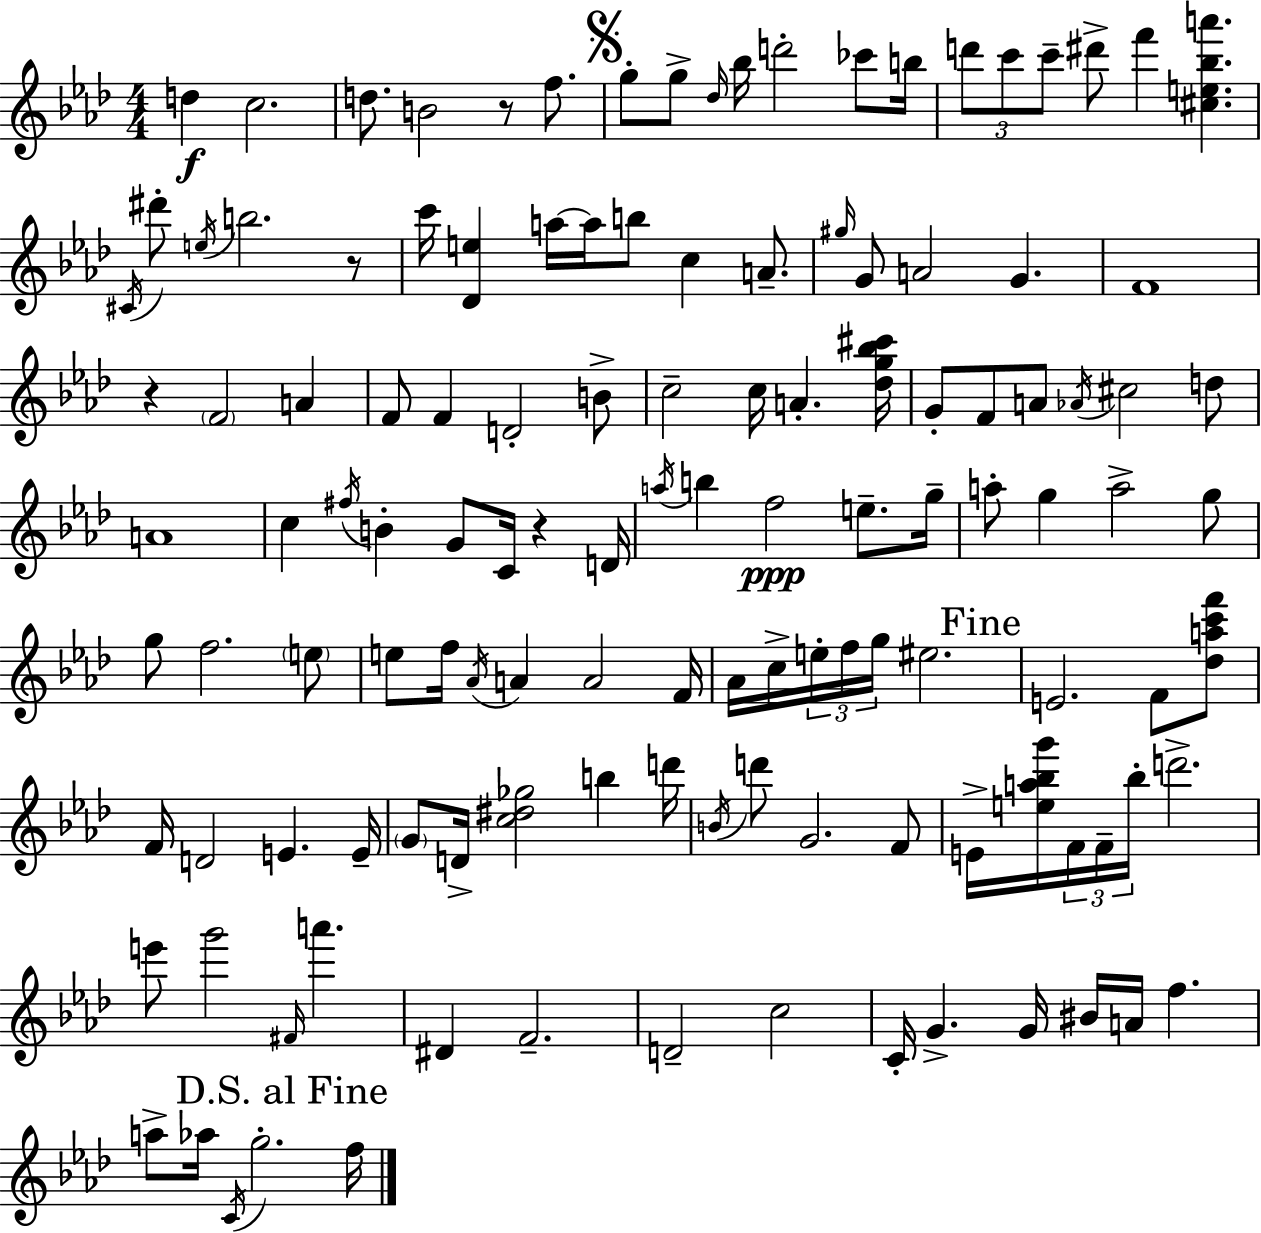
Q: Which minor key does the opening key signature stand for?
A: F minor